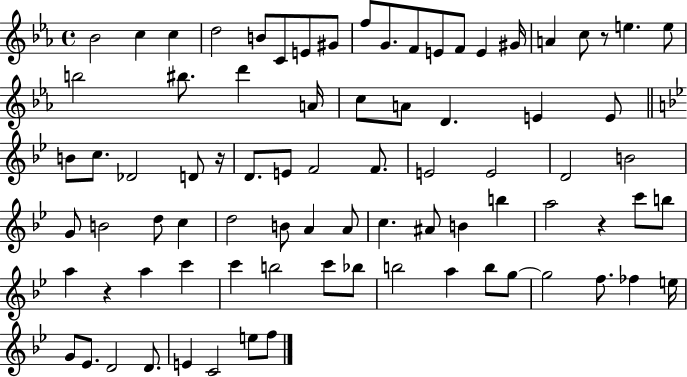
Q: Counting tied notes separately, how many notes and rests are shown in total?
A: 82